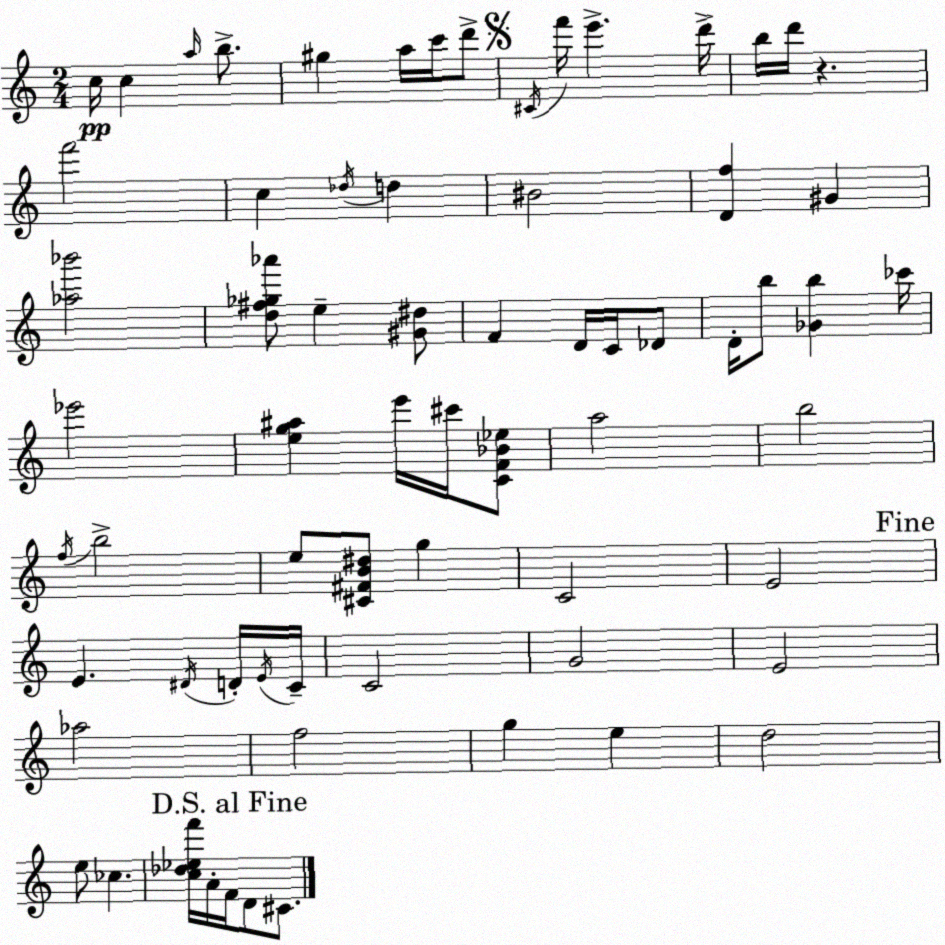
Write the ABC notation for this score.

X:1
T:
M:2/4
L:1/8
K:Am
!pp!c/2 c2 {a/2} !accent!b3/2 | ^g2 a/2 c'/2 !accent!d' !segno!| {/^C/2} f'/2 !accent!e'3 !accent!d'/2 | b/2 d'/2 z3 |
f'4 | c2 {/_d/2} =d2 | ^B4 | [Df]2 ^G2 |
[_a_b']4 | [d^f_g_a'] !tenuto!e2 [^G^d] | F2 D/2 C/2 _D | .D/2 b [_Gb]2 _c'/2 |
_e'4 | [eg^a]2 e'/2 ^c'/2 [=CF_B_e] | a4 | b4 |
{/f/2} !accent!b4 | e [^C^FB^d] g2 | C4 | E4 "^Fine"|
E3 {/^D/2} .=D/2 {/E/2} !tenuto!C/2 | C4 | G4 | E4 |
_a4 | f4 | g2 e2 | d4 |
e _c3 | [c_d_ef']/2 .A/2 F/2 =D ^C3/2 "^D.S. al Fine"|]